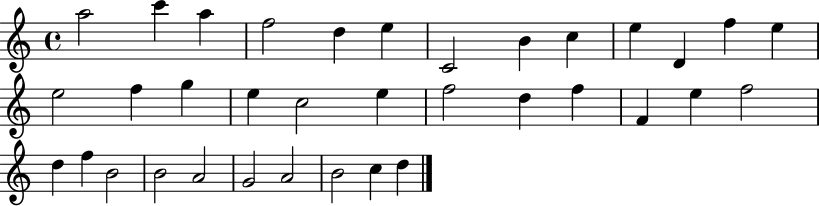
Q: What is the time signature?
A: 4/4